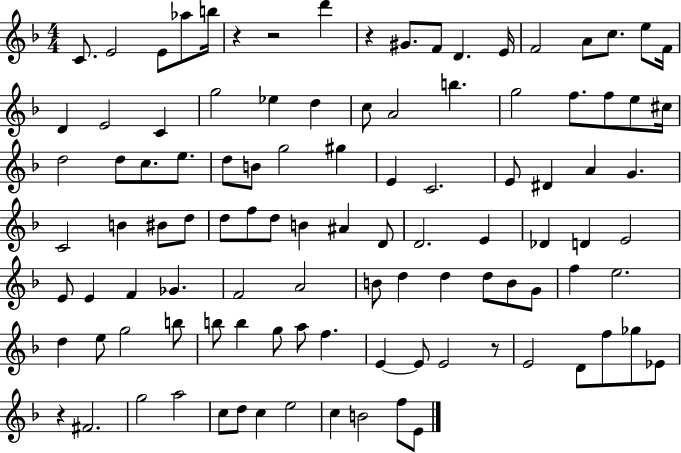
X:1
T:
M:4/4
L:1/8
K:F
C3/2 E4 E _a =b/2 | z2 z4 d'2 | z2 ^G3/2 F D3 E/2 | F4 A c3/2 e F/2 |
D2 E4 C2 | g4 _e2 d2 | c A4 =b3 | g4 f3/2 f e ^c/2 |
d4 d c3/2 e3/2 | d =B g4 ^g2 | E2 C6 | E ^D2 A2 G3 |
C4 =B2 ^B d | d f d =B2 ^A2 D | D6 E2 | _D2 =D2 E4 |
E E2 F2 _G3 | F4 A4 | =B d2 d2 d =B G | f2 e6 |
d2 e g4 =b | =b =b2 g a f3 | E2- E E4 z | E4 D f _g _E |
z2 ^F6 | g4 a4 | c d c2 e4 | c2 =B4 f E |]